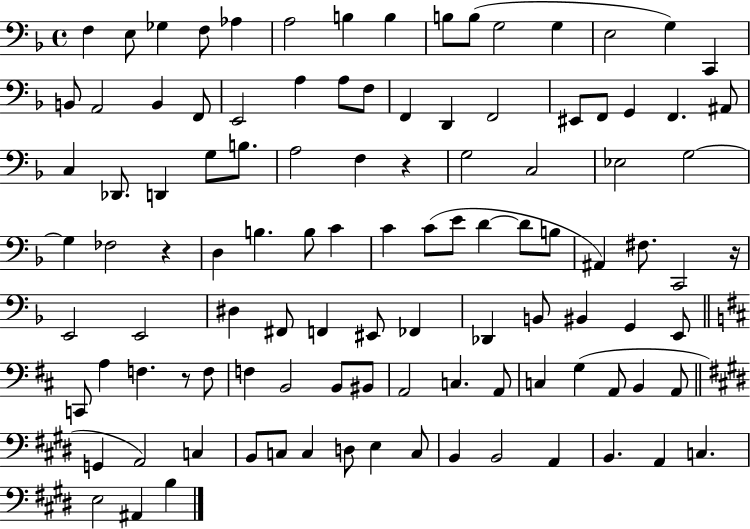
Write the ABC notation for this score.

X:1
T:
M:C
L:1/8
K:F clef=bass
F,2 E, _G,2 F, _A,2 | A,4 =B,2 =B,2 | =B, (=B, G,4 G,2 | E,4 G,2) C,,2 |
=B,, A,,4 =B,,2 F,, | E,,4 A,2 A, F, | F,,2 D,,2 F,,4 | ^E,, F,, G,,2 F,,3 ^A,, |
C,2 _D,,3/2 =D,,2 G, =B,3/2 | A,4 F,2 z2 | G,4 C,4 | _E,4 G,4- |
G,2 _F,4 z2 | D,2 =B,3 =B, C2 | C2 (C E D2- D =B, | ^A,,2) ^F,3/2 C,,4 z/2 |
E,,4 E,,4 | ^D,2 ^F,, =F,,2 ^E,, _F,,2 | _D,,2 =B,, ^B,,2 G,,2 E,, ||
K:Bm clef=bass
=C,, A,2 =F,3 z =F, | =F,2 B,,4 B,, ^B,, | A,,4 =C,3 A,, | =C,2 (G,2 A,, B,,2 A,, ||
K:E clef=bass
=G,,2 A,,4) =C,2 | B,, =C, =C,2 =D, E,2 =C, | B,,2 B,,4 A,,2 | B,,3 A,,2 =C,3 |
E,4 ^A,,2 B,2 |]